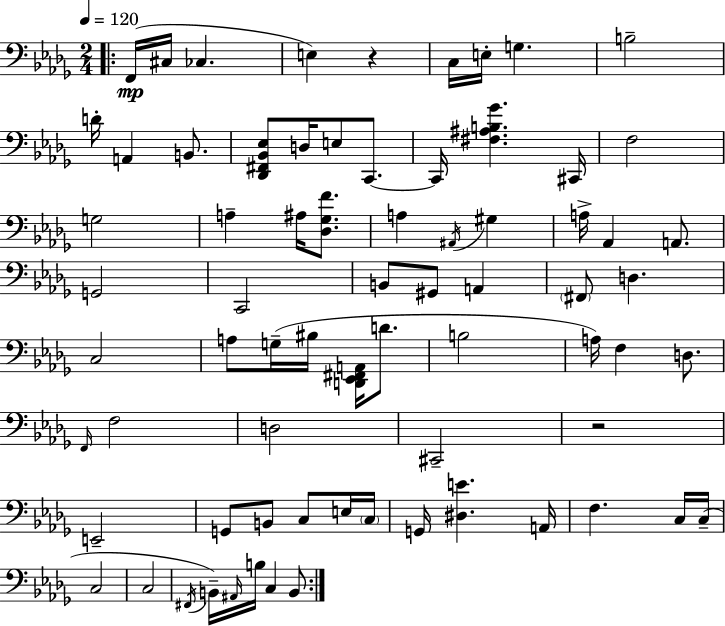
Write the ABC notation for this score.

X:1
T:
M:2/4
L:1/8
Q:1/4=120
K:Bbm clef=bass
|: (!mp!F,,/2 ^C,/2 _C,3 | =E,2) z2 | C,/2 .=E,/2 =G,3 | !tenuto!=B,4 |
.=D/2 =A,,2 =B,,3/2 | [D,,^F,,B,,E,] =D,/2 =E, C,,3/2- | C,,/2 [^F,^A,=B,G]3 ^C,,/2 | F,4 |
=G,4 | !tenuto!=A,2 ^A,/2 [D,G,F]3/2 | =A,2 {/^A,,/2} ^G,2 | !accent!=A,/2 _A,,2 =A,,3/2 |
=G,,4 | C,,4 | =B,, ^G,, =A,,2 | ^F,, =D,3 |
C,4 | =A, (!tenuto!=G,/2 ^B,/2 [=D,,E,,^F,,=A,,]/2 =D3/2 | =B,4 | =A,/2) F,2 =D,3/2 |
{F,,/2} F,4 | =D,4 | !tenuto!^C,,4 | z4 |
!tenuto!=E,,4 | =G,, =B,, C, =E,/2 C,/2 | =G,,/2 [^D,=E]3 =A,,/2 | F,3 C,/2 (!tenuto!C,/2 |
C,4 | C,4 | {/^F,,/2} !tenuto!=B,,/2) {^A,,/2} =B,/2 C,2 =B,, :|